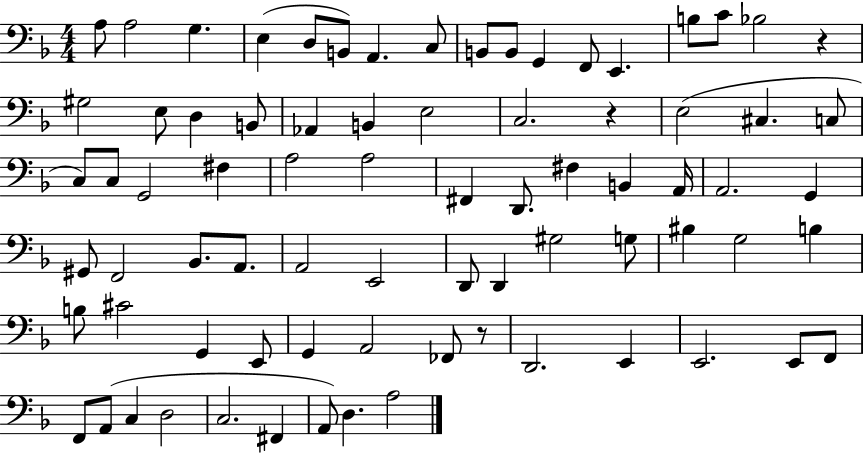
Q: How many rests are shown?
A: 3